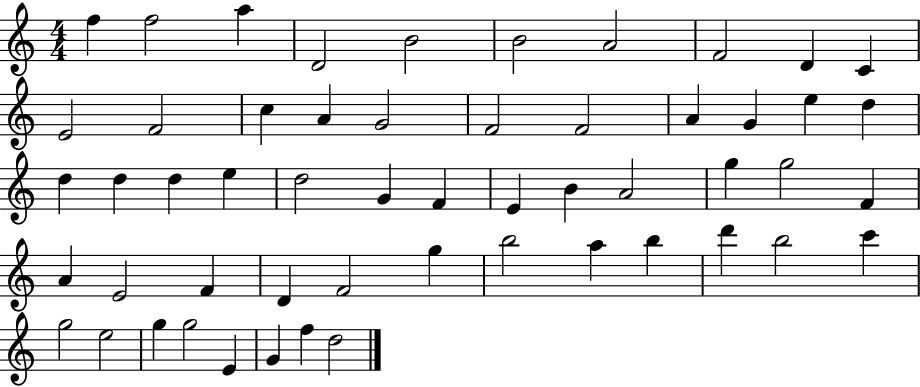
X:1
T:
M:4/4
L:1/8
K:C
f2 f4 a2 | D4 B4 | B4 A4 | F4 D2 C2 |
E4 F4 | c2 A2 G4 | F4 F4 | A2 G2 e2 d2 |
d2 d2 d2 e2 | d4 G2 F2 | E2 B2 A4 | g2 g4 F2 |
A2 E4 F2 | D2 F4 g2 | b4 a2 b2 | d'2 b4 c'2 |
g4 e4 | g2 g4 E2 | G2 f2 d4 |]